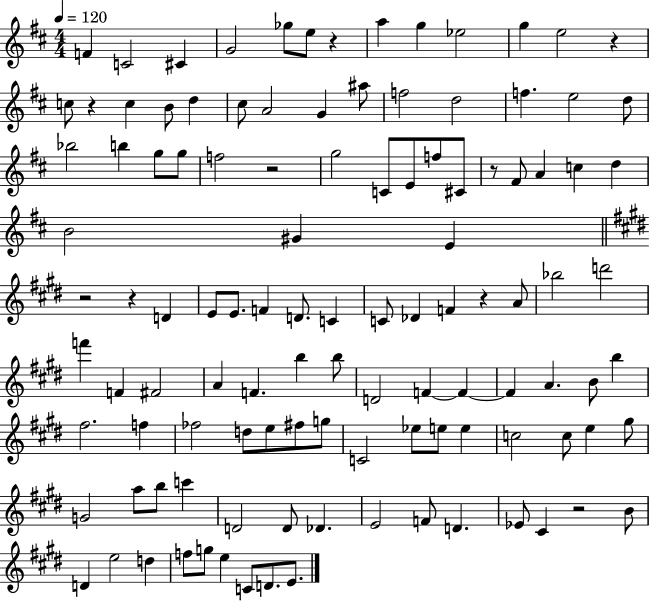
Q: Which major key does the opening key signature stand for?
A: D major